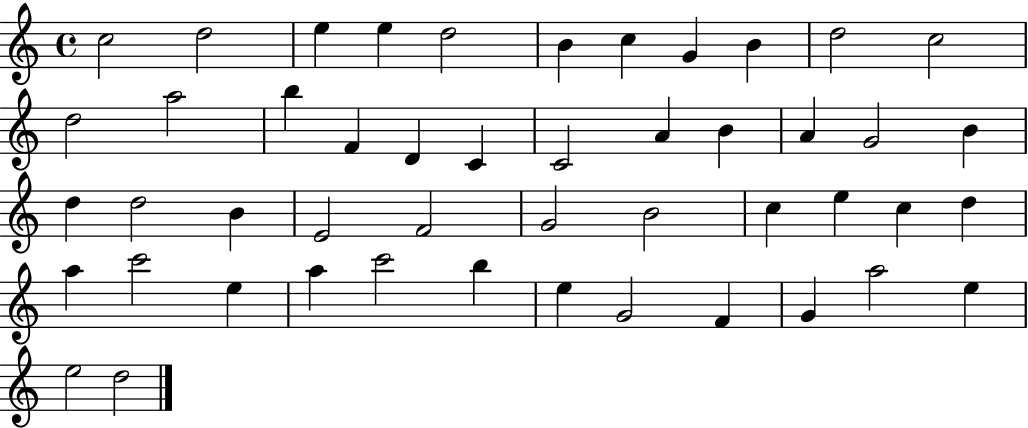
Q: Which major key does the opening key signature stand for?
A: C major